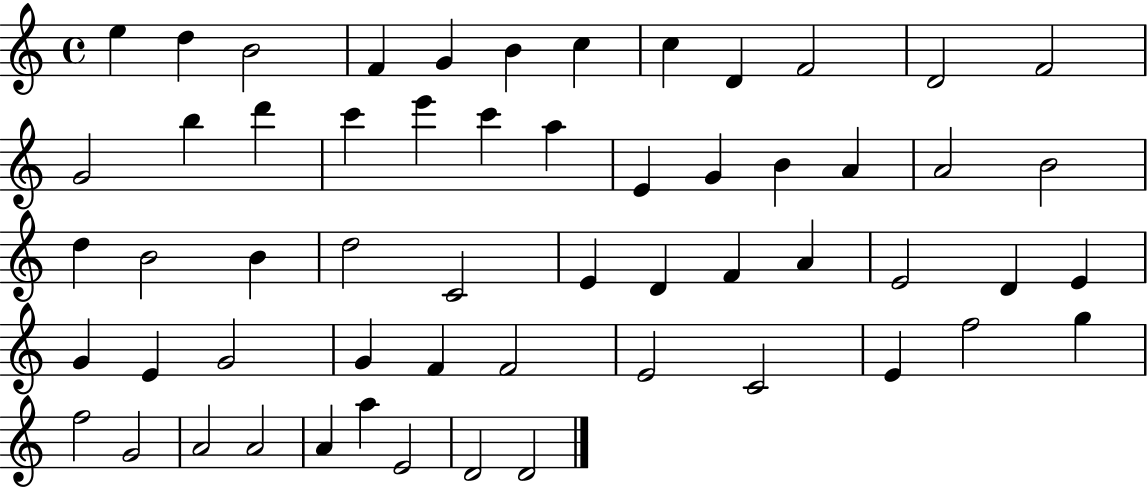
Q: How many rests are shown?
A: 0